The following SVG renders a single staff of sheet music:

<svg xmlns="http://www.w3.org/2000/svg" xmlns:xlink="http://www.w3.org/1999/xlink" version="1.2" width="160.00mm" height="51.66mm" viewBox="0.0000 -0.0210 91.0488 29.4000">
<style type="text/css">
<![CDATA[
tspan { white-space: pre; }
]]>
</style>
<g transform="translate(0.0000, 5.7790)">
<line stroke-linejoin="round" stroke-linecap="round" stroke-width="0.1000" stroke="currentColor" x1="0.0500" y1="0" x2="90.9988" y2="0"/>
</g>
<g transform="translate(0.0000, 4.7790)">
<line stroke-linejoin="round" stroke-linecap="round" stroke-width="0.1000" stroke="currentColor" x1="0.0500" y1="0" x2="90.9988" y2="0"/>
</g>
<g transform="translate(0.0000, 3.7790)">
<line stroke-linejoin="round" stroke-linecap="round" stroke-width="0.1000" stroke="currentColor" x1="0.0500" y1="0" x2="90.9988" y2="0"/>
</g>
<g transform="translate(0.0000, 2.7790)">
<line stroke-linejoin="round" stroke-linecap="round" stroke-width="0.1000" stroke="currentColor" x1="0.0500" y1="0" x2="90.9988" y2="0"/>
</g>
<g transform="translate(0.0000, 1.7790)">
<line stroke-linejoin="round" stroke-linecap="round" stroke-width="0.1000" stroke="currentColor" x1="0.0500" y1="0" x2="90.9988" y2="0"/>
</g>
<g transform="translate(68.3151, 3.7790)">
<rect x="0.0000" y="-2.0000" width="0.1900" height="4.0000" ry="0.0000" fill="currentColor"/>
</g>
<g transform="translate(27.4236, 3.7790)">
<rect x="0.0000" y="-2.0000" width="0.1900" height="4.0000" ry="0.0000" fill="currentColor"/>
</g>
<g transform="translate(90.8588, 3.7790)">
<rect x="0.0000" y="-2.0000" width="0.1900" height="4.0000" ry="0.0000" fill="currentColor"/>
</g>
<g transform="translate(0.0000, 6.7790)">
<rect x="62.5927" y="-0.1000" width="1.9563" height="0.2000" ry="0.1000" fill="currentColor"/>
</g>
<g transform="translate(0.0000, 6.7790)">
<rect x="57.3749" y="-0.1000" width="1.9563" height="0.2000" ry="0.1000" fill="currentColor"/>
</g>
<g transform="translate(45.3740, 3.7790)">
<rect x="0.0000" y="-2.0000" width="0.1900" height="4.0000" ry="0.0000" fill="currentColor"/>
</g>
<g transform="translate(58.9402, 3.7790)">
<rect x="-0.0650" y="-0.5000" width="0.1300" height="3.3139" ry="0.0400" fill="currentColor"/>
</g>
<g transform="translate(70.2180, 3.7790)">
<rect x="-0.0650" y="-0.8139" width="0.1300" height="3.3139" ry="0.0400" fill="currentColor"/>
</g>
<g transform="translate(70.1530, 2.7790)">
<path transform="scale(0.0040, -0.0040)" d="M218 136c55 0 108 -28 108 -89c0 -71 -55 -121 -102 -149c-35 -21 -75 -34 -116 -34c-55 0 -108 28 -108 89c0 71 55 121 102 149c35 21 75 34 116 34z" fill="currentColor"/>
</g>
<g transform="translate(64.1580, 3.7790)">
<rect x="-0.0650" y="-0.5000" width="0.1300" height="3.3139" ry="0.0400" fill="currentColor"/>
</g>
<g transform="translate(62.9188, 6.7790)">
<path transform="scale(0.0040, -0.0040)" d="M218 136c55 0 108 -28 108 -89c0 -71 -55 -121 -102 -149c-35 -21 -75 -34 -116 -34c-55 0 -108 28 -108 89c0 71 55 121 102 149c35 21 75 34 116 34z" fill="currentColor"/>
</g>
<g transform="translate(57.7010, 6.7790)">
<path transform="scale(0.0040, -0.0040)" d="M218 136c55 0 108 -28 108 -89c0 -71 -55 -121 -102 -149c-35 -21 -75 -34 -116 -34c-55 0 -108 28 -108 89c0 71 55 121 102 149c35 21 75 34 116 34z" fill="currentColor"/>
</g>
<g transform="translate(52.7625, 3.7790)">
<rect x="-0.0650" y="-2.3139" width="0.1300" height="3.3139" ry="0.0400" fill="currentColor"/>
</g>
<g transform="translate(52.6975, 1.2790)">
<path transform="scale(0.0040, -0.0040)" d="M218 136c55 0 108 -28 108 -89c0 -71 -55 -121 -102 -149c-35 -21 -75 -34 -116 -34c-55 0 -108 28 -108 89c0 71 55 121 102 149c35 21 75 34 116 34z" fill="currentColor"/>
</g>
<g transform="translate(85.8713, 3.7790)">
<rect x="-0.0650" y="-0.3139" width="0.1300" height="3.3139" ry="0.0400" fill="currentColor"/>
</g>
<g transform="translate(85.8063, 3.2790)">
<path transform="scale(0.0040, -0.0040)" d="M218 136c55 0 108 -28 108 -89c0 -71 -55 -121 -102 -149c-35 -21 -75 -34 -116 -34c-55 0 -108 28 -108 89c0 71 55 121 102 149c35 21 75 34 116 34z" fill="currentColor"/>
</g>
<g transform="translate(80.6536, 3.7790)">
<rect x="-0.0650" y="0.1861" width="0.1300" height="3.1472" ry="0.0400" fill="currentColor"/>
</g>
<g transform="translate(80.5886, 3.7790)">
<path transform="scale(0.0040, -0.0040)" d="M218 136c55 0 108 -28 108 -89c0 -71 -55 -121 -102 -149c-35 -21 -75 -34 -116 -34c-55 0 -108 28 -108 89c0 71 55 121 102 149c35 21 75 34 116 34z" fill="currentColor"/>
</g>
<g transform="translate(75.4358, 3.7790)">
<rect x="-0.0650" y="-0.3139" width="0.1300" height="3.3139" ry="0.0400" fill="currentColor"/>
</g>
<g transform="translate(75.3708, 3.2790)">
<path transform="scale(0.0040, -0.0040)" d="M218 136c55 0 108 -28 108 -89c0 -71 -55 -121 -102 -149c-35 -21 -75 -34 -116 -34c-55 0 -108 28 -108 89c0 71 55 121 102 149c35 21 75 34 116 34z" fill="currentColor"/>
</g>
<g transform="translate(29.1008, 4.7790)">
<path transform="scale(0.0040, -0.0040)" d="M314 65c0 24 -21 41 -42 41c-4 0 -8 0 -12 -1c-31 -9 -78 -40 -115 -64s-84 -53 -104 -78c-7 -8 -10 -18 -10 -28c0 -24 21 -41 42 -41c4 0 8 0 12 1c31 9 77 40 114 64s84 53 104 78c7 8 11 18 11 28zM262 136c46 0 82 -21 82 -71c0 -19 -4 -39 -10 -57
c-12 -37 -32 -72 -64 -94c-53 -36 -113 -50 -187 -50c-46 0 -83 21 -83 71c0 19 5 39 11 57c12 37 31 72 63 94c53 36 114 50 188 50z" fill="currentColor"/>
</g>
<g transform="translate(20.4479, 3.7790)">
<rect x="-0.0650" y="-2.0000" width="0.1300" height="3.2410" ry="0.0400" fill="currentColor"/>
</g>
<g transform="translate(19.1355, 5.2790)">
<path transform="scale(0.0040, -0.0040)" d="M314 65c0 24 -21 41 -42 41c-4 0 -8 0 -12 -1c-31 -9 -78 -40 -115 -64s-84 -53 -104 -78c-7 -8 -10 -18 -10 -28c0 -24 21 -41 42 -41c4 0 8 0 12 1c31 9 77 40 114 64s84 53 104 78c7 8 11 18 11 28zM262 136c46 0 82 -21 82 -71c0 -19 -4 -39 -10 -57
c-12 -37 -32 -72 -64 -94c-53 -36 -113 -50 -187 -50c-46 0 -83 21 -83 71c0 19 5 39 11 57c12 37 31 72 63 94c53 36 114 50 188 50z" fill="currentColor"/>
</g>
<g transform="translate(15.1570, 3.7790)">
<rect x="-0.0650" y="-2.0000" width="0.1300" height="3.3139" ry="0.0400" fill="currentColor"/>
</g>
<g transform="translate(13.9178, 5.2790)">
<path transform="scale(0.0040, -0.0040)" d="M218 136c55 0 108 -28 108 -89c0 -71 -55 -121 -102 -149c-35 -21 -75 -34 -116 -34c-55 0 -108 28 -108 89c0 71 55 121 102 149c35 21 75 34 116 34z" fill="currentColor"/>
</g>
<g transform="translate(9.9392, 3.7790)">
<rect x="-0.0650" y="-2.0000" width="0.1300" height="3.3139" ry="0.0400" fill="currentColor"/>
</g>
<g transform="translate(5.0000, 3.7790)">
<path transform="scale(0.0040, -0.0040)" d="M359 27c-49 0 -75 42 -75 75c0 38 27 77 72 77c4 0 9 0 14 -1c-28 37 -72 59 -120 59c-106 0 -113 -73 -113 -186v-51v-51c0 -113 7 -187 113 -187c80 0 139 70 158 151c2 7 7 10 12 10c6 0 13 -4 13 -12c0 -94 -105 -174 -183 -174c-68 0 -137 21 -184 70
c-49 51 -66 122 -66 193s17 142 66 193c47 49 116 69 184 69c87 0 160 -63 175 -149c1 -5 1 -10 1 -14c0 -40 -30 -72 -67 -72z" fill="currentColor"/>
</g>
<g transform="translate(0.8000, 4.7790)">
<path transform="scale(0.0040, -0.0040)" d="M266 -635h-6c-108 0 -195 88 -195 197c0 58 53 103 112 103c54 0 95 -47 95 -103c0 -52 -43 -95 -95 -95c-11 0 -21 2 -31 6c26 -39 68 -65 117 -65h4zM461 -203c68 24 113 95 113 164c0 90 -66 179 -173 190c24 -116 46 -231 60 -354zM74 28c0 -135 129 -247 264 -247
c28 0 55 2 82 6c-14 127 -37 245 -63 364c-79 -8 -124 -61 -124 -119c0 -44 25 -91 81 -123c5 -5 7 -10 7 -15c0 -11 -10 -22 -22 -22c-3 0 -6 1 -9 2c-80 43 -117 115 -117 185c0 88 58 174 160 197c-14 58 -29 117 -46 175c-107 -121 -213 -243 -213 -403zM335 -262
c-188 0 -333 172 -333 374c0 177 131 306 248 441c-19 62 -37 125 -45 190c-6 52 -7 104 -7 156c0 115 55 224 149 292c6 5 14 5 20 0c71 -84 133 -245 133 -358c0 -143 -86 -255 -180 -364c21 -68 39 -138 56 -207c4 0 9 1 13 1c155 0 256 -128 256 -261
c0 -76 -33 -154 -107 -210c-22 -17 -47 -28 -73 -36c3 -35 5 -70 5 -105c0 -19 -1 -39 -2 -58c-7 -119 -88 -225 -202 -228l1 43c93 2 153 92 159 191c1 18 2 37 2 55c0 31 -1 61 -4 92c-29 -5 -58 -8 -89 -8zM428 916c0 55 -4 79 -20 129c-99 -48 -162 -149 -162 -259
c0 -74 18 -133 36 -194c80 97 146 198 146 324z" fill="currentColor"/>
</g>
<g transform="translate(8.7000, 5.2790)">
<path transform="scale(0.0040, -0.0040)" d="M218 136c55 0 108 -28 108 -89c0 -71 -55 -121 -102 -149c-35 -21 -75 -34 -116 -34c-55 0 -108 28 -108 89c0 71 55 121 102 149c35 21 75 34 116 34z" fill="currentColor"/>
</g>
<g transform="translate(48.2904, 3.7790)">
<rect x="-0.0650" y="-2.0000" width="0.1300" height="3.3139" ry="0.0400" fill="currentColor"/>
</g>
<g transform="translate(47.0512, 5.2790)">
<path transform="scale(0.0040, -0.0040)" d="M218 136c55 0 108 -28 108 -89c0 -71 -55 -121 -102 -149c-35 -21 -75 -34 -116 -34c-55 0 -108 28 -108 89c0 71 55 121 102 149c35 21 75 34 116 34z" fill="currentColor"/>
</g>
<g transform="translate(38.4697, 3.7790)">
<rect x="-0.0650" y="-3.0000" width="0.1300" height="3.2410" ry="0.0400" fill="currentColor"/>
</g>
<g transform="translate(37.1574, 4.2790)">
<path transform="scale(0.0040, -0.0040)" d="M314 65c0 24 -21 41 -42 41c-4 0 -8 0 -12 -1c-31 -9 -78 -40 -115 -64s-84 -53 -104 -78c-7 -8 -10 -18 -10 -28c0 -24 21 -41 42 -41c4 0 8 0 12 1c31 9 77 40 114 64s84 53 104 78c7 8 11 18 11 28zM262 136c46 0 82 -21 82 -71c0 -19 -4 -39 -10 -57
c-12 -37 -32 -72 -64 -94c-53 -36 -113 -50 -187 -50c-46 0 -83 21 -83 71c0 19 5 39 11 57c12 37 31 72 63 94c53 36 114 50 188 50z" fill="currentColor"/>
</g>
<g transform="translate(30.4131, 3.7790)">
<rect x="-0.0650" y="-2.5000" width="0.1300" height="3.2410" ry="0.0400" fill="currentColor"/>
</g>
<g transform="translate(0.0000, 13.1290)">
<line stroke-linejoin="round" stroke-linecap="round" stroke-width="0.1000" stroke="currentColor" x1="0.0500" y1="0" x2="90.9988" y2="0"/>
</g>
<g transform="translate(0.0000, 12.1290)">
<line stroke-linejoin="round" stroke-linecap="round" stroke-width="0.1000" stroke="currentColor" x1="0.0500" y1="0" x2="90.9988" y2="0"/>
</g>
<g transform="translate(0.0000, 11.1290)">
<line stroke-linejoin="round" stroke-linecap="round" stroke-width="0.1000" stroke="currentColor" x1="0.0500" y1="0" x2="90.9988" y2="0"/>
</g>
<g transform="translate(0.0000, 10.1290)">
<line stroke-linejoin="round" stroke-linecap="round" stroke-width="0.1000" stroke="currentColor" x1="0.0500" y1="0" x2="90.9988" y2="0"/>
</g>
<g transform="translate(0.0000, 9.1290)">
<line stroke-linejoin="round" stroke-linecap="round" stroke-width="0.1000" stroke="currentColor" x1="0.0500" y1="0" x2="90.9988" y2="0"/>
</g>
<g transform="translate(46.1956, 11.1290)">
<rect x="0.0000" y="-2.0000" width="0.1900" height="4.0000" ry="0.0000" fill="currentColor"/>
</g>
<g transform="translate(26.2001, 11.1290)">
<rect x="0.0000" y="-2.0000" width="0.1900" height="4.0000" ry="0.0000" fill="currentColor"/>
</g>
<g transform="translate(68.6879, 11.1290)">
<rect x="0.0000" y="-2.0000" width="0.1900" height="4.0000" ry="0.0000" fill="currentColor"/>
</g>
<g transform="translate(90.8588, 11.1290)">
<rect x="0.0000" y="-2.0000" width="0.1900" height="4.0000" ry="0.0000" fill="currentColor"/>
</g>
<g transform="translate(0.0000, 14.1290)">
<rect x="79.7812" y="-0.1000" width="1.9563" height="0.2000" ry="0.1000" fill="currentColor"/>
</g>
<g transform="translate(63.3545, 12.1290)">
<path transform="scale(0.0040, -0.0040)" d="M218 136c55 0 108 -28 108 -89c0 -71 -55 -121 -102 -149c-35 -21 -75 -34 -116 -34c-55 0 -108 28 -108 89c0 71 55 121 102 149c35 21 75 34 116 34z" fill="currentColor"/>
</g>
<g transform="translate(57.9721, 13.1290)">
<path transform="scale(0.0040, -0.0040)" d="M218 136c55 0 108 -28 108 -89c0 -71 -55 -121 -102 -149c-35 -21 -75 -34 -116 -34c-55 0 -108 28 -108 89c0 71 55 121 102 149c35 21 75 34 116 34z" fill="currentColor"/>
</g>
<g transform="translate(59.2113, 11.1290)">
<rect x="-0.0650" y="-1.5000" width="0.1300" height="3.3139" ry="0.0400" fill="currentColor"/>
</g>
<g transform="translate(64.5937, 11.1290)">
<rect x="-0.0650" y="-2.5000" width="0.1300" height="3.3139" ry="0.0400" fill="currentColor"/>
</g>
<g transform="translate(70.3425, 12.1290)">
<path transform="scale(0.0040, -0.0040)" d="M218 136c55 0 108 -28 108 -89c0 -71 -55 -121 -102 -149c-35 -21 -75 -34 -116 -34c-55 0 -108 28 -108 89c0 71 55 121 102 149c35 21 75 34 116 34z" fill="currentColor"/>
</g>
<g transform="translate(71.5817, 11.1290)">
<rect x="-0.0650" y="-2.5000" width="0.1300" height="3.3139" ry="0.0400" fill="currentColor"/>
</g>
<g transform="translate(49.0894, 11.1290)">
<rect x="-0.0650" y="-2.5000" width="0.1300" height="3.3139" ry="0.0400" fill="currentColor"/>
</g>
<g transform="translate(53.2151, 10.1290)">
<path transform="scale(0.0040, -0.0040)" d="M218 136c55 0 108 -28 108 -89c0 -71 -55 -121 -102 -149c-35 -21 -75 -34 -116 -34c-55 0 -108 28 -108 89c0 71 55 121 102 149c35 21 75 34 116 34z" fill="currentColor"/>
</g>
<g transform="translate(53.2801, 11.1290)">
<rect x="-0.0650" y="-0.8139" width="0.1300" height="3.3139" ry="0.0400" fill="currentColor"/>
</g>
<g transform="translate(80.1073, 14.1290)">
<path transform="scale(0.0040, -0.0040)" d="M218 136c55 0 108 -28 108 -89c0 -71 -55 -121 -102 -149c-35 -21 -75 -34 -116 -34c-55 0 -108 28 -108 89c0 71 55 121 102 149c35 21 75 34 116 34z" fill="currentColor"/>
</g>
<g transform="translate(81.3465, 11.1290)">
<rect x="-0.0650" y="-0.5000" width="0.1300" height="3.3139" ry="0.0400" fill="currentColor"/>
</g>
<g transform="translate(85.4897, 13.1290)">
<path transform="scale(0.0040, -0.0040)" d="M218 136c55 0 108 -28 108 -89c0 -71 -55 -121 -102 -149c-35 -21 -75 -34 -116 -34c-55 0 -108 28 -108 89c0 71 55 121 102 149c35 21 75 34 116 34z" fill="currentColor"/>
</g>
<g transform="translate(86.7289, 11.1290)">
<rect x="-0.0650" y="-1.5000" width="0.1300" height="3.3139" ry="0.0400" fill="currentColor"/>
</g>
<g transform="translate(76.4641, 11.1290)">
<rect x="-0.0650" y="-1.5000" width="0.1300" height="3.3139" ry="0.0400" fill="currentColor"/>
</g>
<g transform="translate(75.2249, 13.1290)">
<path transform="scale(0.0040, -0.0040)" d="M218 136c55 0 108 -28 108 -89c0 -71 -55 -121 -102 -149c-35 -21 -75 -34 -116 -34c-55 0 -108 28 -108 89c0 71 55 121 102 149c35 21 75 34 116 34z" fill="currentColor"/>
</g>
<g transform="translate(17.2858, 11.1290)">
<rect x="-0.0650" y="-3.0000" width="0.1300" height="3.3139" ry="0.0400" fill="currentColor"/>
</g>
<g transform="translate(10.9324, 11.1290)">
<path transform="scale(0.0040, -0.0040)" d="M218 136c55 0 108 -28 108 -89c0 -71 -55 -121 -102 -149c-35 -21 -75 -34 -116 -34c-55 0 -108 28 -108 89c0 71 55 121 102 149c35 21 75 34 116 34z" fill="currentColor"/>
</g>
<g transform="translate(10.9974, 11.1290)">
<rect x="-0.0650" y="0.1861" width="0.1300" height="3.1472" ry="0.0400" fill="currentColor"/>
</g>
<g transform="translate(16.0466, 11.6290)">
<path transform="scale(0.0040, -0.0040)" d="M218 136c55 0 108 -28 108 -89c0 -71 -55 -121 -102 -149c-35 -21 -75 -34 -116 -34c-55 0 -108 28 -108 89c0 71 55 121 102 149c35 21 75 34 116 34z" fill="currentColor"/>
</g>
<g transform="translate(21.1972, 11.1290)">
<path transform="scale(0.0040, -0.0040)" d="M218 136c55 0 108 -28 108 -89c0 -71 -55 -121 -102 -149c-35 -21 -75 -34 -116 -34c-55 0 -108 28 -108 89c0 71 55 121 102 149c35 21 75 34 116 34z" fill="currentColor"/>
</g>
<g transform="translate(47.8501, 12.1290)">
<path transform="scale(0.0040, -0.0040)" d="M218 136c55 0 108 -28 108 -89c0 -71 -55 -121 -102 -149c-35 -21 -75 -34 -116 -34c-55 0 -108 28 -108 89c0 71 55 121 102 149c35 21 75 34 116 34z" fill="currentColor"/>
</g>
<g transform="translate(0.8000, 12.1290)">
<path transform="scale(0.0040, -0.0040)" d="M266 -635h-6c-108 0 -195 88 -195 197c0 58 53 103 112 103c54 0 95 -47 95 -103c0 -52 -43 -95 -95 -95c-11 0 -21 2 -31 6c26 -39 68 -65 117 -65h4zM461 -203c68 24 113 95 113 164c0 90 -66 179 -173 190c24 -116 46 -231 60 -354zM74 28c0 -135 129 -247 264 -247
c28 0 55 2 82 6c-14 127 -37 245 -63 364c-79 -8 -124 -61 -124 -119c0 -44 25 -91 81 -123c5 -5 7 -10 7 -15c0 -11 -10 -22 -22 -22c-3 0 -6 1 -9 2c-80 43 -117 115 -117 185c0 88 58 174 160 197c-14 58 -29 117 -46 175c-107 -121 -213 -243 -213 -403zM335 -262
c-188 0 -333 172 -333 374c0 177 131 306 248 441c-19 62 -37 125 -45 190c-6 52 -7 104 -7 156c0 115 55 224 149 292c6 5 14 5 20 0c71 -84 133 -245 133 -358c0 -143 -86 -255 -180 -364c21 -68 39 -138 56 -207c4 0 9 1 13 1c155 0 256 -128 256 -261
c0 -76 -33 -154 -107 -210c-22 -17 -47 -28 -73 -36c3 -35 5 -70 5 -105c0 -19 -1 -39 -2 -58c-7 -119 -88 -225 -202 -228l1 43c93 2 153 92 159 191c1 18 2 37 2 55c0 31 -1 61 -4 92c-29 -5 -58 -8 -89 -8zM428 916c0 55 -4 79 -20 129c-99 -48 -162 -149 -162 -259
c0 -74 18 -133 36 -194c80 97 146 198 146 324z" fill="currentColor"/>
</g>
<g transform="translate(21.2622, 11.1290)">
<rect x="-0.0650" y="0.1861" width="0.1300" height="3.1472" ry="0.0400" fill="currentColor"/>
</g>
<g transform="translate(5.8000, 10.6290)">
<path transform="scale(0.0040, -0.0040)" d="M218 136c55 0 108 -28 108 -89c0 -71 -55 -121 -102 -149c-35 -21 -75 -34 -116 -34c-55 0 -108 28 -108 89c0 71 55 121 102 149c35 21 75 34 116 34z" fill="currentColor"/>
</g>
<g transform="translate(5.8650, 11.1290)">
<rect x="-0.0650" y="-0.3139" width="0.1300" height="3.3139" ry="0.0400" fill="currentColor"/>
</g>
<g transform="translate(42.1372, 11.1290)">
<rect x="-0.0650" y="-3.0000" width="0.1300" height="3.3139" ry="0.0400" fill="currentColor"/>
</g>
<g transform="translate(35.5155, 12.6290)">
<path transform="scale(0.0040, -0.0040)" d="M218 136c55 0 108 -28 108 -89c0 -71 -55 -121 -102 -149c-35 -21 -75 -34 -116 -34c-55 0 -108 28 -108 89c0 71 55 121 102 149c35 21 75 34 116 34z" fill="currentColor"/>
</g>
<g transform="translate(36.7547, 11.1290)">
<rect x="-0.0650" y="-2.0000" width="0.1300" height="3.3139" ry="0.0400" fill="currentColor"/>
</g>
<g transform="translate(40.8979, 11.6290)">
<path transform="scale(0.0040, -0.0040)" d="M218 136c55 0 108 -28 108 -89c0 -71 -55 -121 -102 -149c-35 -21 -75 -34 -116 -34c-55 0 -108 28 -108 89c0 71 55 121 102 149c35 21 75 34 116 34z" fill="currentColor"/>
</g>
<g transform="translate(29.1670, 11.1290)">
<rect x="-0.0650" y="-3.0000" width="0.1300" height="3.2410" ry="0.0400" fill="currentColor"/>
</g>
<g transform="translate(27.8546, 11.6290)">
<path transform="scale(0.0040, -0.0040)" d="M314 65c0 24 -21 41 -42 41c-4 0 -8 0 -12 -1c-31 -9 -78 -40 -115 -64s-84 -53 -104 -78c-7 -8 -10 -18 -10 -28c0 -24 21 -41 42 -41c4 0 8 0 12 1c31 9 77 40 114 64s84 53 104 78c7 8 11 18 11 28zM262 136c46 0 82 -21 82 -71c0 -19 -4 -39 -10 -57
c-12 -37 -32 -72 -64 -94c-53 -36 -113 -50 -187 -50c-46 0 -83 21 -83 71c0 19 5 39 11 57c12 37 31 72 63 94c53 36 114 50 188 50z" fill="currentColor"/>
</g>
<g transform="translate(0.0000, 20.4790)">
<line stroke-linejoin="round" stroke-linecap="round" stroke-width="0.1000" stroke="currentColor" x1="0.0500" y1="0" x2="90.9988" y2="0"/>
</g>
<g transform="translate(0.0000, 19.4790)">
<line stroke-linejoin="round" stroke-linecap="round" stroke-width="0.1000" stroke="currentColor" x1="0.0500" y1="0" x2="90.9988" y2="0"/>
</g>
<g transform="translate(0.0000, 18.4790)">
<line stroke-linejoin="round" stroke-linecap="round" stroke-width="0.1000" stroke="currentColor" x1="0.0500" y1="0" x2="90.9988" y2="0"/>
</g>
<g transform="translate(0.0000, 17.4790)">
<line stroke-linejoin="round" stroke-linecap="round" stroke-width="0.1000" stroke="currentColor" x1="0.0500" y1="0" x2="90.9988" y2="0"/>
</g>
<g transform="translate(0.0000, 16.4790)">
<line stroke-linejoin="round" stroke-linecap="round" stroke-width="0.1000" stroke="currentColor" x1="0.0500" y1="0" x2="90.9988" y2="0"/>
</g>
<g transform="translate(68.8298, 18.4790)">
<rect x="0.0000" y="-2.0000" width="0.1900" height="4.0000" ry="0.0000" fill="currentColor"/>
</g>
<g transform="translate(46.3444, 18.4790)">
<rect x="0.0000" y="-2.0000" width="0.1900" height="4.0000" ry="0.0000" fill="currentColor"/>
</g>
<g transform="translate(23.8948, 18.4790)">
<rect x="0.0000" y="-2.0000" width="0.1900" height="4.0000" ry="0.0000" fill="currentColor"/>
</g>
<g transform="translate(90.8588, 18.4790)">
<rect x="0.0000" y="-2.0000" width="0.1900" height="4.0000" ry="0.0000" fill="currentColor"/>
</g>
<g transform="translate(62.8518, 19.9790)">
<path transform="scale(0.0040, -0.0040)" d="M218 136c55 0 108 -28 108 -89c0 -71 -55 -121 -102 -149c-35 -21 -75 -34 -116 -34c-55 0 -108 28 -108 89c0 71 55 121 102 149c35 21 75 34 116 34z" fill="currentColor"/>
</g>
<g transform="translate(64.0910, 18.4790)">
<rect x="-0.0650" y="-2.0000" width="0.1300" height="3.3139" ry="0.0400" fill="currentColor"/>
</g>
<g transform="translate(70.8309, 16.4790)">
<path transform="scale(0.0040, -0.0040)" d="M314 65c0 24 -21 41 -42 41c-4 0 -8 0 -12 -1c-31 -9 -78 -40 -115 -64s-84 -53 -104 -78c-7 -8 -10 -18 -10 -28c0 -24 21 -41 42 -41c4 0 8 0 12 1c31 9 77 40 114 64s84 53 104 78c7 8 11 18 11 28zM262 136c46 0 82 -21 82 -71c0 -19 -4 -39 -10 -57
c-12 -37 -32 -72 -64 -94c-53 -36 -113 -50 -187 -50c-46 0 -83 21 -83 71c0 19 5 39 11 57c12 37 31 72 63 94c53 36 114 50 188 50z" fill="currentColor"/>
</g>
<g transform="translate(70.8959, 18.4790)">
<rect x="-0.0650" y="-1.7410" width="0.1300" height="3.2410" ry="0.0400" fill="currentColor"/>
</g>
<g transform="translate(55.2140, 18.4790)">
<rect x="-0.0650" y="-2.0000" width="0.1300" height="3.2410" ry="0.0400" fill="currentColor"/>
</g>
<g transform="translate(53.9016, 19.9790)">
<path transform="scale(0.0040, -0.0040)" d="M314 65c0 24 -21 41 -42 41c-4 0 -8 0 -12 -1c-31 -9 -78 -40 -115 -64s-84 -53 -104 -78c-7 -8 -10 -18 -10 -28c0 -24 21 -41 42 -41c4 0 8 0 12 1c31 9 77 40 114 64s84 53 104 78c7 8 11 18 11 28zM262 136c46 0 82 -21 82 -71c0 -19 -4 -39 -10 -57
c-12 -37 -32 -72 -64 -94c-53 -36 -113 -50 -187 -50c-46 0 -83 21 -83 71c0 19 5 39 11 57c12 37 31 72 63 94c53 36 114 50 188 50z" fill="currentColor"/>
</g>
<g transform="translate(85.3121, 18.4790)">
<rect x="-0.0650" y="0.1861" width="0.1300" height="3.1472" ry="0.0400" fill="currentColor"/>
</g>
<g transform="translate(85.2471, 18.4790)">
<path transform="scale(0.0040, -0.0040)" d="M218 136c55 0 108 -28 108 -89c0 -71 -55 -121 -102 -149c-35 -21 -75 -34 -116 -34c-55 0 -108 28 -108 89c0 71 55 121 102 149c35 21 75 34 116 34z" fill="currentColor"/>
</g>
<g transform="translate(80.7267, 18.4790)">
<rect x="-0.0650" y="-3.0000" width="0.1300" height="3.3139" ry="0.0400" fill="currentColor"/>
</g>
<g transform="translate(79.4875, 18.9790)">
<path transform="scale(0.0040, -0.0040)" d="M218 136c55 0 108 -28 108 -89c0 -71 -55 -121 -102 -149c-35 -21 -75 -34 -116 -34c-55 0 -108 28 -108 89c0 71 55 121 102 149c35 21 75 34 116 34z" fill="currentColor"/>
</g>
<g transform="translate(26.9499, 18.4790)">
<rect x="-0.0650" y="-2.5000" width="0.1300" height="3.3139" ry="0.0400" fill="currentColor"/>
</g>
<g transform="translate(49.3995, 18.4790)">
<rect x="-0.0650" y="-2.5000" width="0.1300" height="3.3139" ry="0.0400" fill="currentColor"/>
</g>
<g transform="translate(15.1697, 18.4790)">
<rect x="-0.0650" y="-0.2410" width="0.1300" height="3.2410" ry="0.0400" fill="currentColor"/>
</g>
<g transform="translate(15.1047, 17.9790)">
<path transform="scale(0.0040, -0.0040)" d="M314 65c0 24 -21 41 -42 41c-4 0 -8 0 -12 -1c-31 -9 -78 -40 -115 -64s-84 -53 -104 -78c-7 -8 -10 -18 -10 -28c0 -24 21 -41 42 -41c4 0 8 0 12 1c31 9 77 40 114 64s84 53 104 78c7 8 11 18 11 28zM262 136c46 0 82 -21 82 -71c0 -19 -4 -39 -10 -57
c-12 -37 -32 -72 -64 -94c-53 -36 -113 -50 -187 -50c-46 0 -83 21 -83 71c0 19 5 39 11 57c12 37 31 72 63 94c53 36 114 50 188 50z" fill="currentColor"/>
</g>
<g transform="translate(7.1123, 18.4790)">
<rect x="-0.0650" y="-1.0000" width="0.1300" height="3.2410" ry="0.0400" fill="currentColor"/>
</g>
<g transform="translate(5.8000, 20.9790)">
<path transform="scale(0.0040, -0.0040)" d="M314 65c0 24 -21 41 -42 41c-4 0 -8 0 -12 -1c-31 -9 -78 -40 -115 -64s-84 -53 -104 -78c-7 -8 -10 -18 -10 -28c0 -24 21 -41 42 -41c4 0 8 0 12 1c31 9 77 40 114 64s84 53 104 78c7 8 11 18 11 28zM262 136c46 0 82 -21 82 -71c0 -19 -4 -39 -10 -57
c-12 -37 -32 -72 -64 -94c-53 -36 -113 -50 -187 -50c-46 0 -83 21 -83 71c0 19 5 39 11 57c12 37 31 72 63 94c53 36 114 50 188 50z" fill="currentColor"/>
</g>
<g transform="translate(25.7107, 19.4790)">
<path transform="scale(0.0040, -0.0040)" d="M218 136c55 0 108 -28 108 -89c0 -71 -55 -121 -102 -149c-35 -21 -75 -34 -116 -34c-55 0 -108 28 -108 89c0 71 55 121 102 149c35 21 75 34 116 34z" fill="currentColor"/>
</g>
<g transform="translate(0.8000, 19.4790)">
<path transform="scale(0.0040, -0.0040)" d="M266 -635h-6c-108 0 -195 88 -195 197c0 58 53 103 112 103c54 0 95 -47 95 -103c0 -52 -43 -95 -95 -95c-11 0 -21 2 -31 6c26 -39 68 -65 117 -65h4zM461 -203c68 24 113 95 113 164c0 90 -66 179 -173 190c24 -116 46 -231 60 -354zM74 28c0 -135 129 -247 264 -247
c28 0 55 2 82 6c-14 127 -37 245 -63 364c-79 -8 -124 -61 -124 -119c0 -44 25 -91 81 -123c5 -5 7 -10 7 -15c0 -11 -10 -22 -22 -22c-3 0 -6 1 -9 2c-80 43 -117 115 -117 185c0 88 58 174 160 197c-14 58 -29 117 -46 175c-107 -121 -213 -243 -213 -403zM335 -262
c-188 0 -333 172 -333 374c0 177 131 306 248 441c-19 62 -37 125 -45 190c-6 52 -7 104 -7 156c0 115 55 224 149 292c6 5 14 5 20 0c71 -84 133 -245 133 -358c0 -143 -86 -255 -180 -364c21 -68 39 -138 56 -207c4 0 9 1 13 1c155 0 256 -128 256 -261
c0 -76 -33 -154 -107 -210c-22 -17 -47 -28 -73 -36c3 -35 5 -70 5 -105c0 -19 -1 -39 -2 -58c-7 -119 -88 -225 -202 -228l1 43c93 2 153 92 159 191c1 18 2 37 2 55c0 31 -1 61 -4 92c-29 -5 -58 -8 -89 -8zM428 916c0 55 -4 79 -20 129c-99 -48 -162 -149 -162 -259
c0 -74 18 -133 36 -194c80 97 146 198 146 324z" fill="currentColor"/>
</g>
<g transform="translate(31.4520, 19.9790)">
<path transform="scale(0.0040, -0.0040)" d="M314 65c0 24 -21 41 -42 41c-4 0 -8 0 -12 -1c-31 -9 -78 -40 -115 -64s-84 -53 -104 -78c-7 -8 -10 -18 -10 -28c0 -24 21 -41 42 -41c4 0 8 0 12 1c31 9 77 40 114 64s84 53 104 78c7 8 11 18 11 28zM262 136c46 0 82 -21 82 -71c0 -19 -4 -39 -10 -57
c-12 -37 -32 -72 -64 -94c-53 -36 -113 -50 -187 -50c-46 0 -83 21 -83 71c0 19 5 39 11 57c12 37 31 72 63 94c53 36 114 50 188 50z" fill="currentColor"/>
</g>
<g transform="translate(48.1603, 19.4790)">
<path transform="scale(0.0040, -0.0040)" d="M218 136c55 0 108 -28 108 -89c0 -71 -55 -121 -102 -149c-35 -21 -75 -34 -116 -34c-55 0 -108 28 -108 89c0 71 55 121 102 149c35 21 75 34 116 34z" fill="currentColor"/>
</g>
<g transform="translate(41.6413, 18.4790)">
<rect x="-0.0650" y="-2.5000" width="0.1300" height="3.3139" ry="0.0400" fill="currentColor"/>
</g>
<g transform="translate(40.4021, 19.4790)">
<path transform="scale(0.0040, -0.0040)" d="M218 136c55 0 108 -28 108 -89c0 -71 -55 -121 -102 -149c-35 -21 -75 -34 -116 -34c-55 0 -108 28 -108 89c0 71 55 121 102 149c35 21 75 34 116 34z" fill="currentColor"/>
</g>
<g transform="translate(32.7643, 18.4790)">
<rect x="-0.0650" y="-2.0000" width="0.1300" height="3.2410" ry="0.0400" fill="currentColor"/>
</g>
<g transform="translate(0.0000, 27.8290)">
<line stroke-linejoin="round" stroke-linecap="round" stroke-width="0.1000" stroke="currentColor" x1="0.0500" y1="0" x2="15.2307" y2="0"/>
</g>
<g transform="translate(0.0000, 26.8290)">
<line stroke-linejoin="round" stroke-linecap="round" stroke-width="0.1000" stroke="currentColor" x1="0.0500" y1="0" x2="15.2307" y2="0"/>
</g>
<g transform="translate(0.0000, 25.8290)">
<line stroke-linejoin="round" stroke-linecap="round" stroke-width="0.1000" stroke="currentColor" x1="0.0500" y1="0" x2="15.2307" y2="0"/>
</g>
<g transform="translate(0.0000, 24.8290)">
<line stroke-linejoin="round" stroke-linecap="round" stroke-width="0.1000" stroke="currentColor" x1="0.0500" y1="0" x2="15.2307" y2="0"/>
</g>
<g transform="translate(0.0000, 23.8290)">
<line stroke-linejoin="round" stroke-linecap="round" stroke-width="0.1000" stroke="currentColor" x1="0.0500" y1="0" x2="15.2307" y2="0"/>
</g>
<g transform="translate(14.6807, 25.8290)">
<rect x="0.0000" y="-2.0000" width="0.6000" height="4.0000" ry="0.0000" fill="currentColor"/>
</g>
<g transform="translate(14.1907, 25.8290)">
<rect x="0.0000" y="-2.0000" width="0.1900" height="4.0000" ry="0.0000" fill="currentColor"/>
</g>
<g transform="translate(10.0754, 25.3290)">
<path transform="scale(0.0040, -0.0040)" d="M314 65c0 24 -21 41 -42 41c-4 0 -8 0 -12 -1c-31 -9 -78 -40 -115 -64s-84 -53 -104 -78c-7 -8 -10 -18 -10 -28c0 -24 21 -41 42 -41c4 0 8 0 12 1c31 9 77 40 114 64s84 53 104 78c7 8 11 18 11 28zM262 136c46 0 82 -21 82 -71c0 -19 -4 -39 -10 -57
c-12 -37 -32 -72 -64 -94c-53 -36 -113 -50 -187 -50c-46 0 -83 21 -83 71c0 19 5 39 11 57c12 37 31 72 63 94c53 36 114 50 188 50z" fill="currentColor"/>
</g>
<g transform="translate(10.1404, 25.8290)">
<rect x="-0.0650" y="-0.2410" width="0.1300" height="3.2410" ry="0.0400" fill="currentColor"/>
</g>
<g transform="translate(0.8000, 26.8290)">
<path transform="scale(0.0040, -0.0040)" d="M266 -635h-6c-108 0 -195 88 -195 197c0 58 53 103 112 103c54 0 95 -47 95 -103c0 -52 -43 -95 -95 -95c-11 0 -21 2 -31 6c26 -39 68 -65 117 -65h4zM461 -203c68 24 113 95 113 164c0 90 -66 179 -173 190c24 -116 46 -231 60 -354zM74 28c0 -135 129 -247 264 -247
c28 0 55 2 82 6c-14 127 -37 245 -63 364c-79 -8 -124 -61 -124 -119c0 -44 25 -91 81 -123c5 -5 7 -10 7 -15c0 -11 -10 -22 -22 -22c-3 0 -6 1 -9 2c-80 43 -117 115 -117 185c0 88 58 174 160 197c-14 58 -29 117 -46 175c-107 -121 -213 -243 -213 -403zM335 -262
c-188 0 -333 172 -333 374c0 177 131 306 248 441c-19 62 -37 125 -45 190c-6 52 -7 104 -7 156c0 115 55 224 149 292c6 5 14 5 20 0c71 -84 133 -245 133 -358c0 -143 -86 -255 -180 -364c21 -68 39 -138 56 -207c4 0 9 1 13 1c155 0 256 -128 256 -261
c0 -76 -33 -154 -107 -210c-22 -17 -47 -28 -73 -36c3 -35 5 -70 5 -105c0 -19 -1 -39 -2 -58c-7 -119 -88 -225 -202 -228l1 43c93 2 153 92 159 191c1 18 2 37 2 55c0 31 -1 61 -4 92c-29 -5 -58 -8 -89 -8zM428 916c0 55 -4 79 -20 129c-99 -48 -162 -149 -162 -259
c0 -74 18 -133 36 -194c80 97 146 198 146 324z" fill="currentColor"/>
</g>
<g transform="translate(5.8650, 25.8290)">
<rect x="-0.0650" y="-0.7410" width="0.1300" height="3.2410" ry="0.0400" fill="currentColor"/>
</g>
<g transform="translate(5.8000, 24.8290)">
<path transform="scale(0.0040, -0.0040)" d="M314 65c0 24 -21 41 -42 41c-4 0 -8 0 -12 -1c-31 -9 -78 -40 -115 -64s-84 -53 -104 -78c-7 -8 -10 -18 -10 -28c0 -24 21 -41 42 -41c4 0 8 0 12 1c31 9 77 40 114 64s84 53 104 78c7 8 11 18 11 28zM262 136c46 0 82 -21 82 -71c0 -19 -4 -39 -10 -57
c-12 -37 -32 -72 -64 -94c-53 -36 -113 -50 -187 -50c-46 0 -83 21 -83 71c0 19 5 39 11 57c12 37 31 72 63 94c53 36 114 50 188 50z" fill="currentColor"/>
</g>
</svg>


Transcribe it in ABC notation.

X:1
T:
M:C
L:1/8
K:C
F2 F2 F4 | G4 A4 | F2 g2 C2 C2 | d2 c2 B2 c2 |
c2 B2 A2 B2 | A4 F2 A2 | G2 d2 E2 G2 | G2 E2 C2 E2 |
D4 c4 | G2 F4 G2 | G2 F4 F2 | f4 A2 B2 |
d4 c4 |]